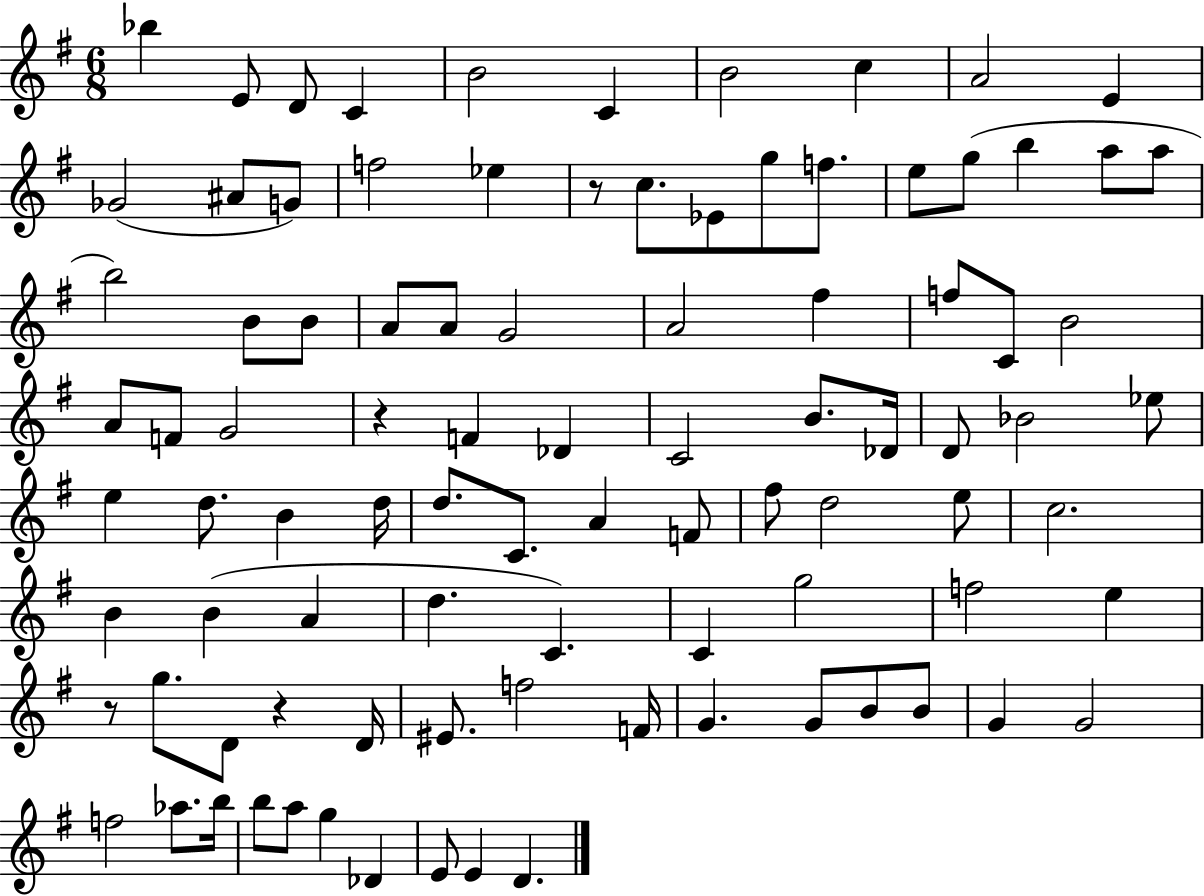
Bb5/q E4/e D4/e C4/q B4/h C4/q B4/h C5/q A4/h E4/q Gb4/h A#4/e G4/e F5/h Eb5/q R/e C5/e. Eb4/e G5/e F5/e. E5/e G5/e B5/q A5/e A5/e B5/h B4/e B4/e A4/e A4/e G4/h A4/h F#5/q F5/e C4/e B4/h A4/e F4/e G4/h R/q F4/q Db4/q C4/h B4/e. Db4/s D4/e Bb4/h Eb5/e E5/q D5/e. B4/q D5/s D5/e. C4/e. A4/q F4/e F#5/e D5/h E5/e C5/h. B4/q B4/q A4/q D5/q. C4/q. C4/q G5/h F5/h E5/q R/e G5/e. D4/e R/q D4/s E#4/e. F5/h F4/s G4/q. G4/e B4/e B4/e G4/q G4/h F5/h Ab5/e. B5/s B5/e A5/e G5/q Db4/q E4/e E4/q D4/q.